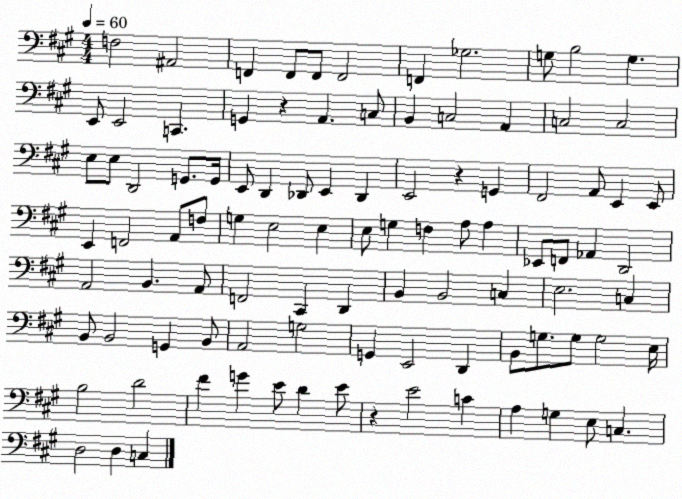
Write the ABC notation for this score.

X:1
T:
M:4/4
L:1/8
Q:1/4=60
K:A clef=bass
=F,4 ^A,,4 | =F,,2 =F,, =F,, =F,,4 | =F,,2 _G,6 | =G, B,4 =G,3 |
E,, E,,4 =C,,3 | =G,,2 z2 A,,3 =C, | B,,2 =C,4 A,,2 | =C,4 =C,4 |
E, E, D,,4 =G,,3/2 =G,,/2 | E,, D,,2 _D,, E,,2 _D,,2 | E,,4 z2 =G,,2 | F,,4 A,, E,,2 E,, |
E,,2 =F,,4 A,, =F, | =G,2 E,4 E,2 | E, =G,2 =F,2 A, A,2 | _E,, =F,, _A,,2 D,,4 |
A,,4 B,,3 A,, | =F,,4 C,,2 D,,2 | B,,2 B,,4 =C,2 | E,6 =C,2 |
B,, B,,4 =G,,2 B,, | A,,4 =G,4 | =G,,2 E,,4 D,,2 | B,, =G,3/2 =G, =G,4 E,/2 |
B,4 D4 | F2 =G2 E D2 E | z2 E4 =C2 | A,2 =G,2 E, =C,3 |
D,4 D,2 =C,2 |]